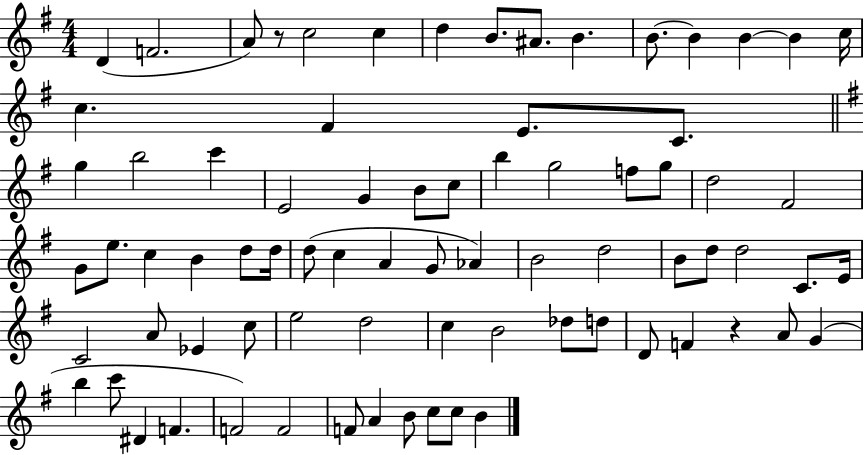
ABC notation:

X:1
T:
M:4/4
L:1/8
K:G
(D2 =F6 | A) z c4 c2 | d2 B3/2 ^A3/2 B3 | B3/2- B2 B2- B2 c/2 |
c3 F2 E3/2 C3/2 ||
K:G
g2 b4 c'2 | E4 G2 B c | b2 g4 =f g | d4 F4 |
G e3/2 c2 B2 d d/2 | (d c2 A2 G _A2) | B4 d4 | B d d4 C3/2 E/2 |
C4 A _E2 c | e4 d4 | c2 B4 _d =d | D =F2 z2 A (G2 |
b2 c' ^D2 =F3 | =F4) =F4 | =F A2 B c c B2 |]